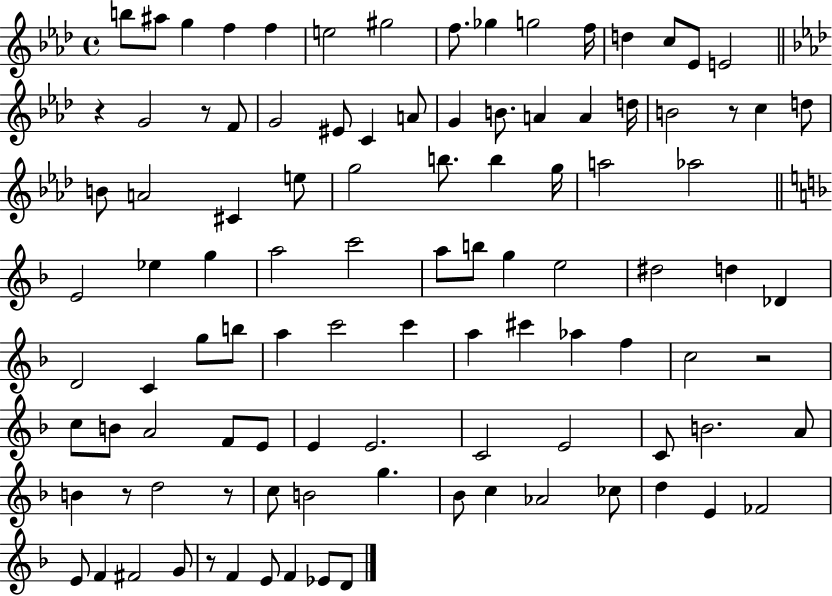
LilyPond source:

{
  \clef treble
  \time 4/4
  \defaultTimeSignature
  \key aes \major
  b''8 ais''8 g''4 f''4 f''4 | e''2 gis''2 | f''8. ges''4 g''2 f''16 | d''4 c''8 ees'8 e'2 | \break \bar "||" \break \key aes \major r4 g'2 r8 f'8 | g'2 eis'8 c'4 a'8 | g'4 b'8. a'4 a'4 d''16 | b'2 r8 c''4 d''8 | \break b'8 a'2 cis'4 e''8 | g''2 b''8. b''4 g''16 | a''2 aes''2 | \bar "||" \break \key d \minor e'2 ees''4 g''4 | a''2 c'''2 | a''8 b''8 g''4 e''2 | dis''2 d''4 des'4 | \break d'2 c'4 g''8 b''8 | a''4 c'''2 c'''4 | a''4 cis'''4 aes''4 f''4 | c''2 r2 | \break c''8 b'8 a'2 f'8 e'8 | e'4 e'2. | c'2 e'2 | c'8 b'2. a'8 | \break b'4 r8 d''2 r8 | c''8 b'2 g''4. | bes'8 c''4 aes'2 ces''8 | d''4 e'4 fes'2 | \break e'8 f'4 fis'2 g'8 | r8 f'4 e'8 f'4 ees'8 d'8 | \bar "|."
}